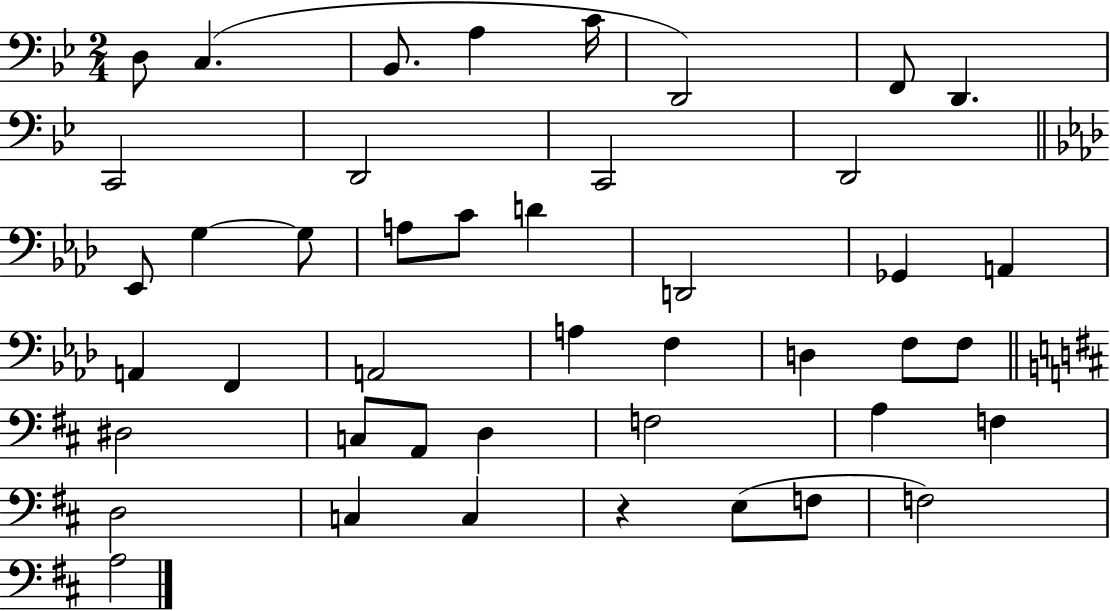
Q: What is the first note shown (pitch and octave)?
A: D3